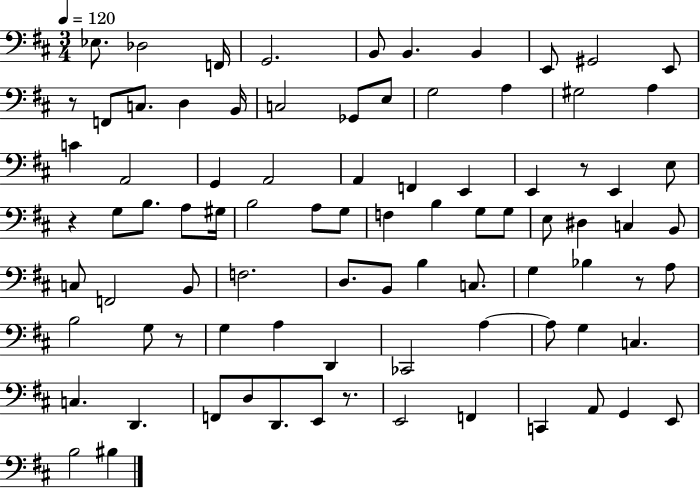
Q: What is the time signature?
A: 3/4